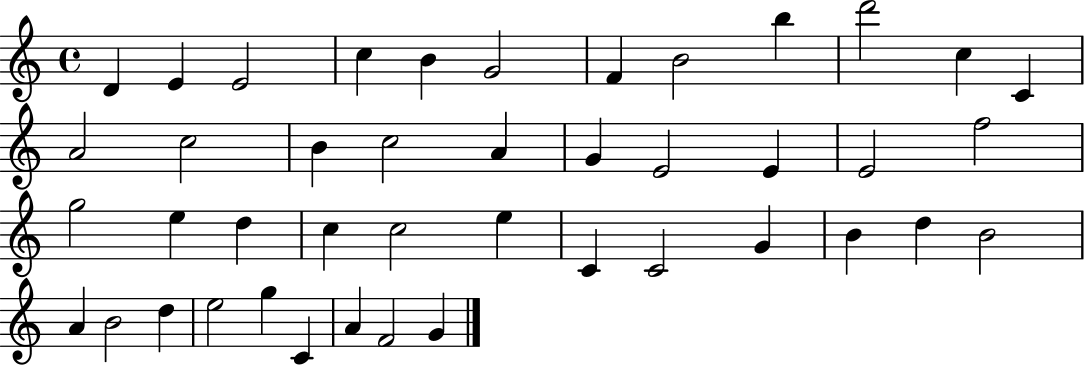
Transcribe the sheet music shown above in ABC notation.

X:1
T:
M:C
L:1/8
K:C
D2 E2 E4 | c2 B2 G4 | F2 B4 b2 | d'4 c2 C2 |
A4 c4 | B2 c4 A2 | G2 E4 E2 | E4 f4 |
g4 e2 d2 | c2 c4 e2 | C2 C4 G2 | B2 d2 B4 |
A2 B4 d2 | e4 g2 C2 | A2 F4 G2 |]